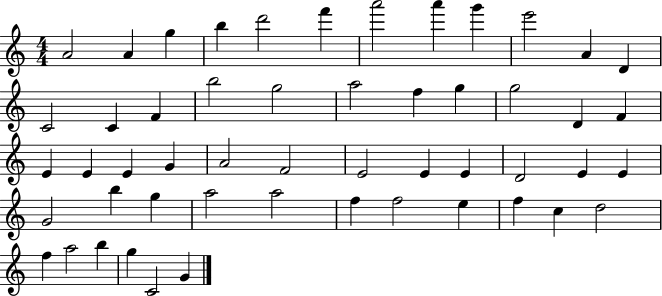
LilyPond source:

{
  \clef treble
  \numericTimeSignature
  \time 4/4
  \key c \major
  a'2 a'4 g''4 | b''4 d'''2 f'''4 | a'''2 a'''4 g'''4 | e'''2 a'4 d'4 | \break c'2 c'4 f'4 | b''2 g''2 | a''2 f''4 g''4 | g''2 d'4 f'4 | \break e'4 e'4 e'4 g'4 | a'2 f'2 | e'2 e'4 e'4 | d'2 e'4 e'4 | \break g'2 b''4 g''4 | a''2 a''2 | f''4 f''2 e''4 | f''4 c''4 d''2 | \break f''4 a''2 b''4 | g''4 c'2 g'4 | \bar "|."
}